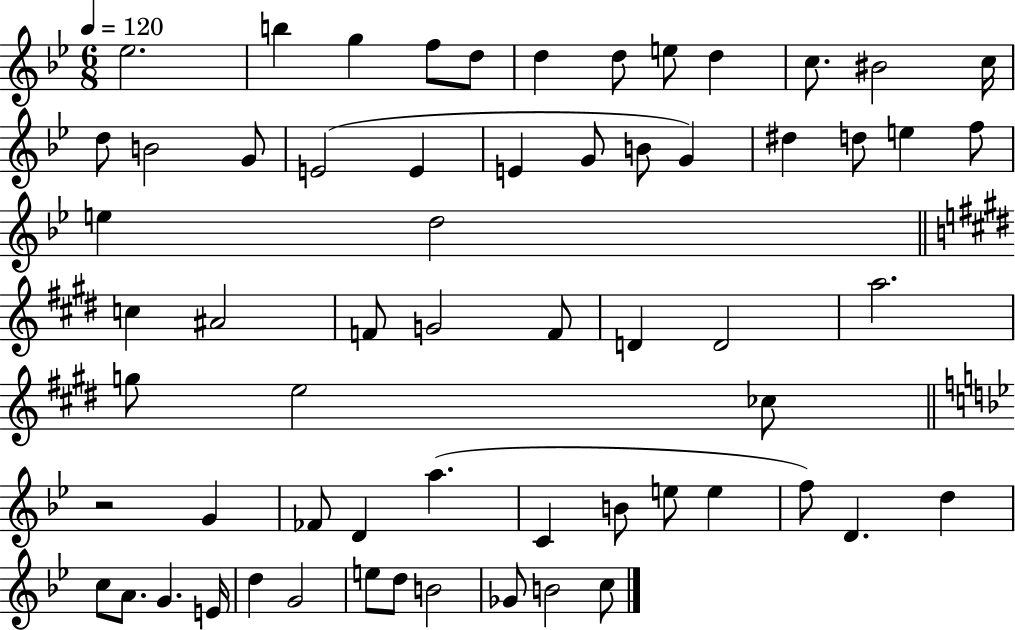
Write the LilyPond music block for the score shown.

{
  \clef treble
  \numericTimeSignature
  \time 6/8
  \key bes \major
  \tempo 4 = 120
  ees''2. | b''4 g''4 f''8 d''8 | d''4 d''8 e''8 d''4 | c''8. bis'2 c''16 | \break d''8 b'2 g'8 | e'2( e'4 | e'4 g'8 b'8 g'4) | dis''4 d''8 e''4 f''8 | \break e''4 d''2 | \bar "||" \break \key e \major c''4 ais'2 | f'8 g'2 f'8 | d'4 d'2 | a''2. | \break g''8 e''2 ces''8 | \bar "||" \break \key bes \major r2 g'4 | fes'8 d'4 a''4.( | c'4 b'8 e''8 e''4 | f''8) d'4. d''4 | \break c''8 a'8. g'4. e'16 | d''4 g'2 | e''8 d''8 b'2 | ges'8 b'2 c''8 | \break \bar "|."
}